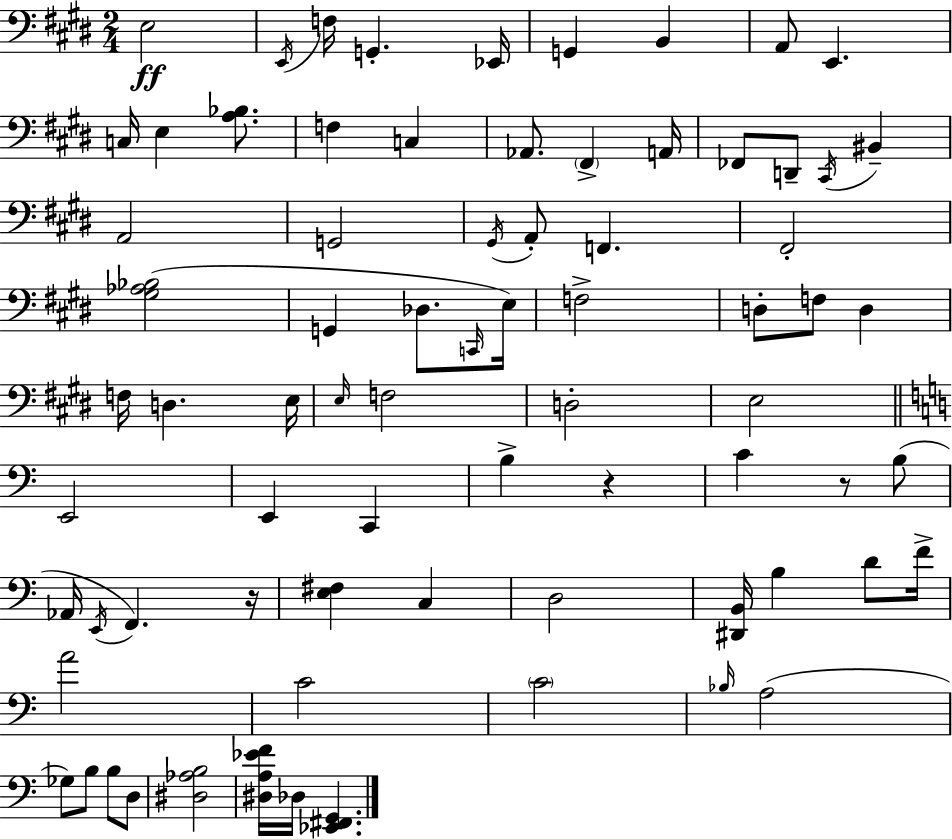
X:1
T:
M:2/4
L:1/8
K:E clef=bass
!ff!E,4 | {/E,,/2} =F,/2 .=G,,3 _E,,/2 | =G,,2 B,,2 | A,, E,,3 |
=C,/2 E,2 [A,_B,]3/2 | =F,2 =C,2 | _A,,3/2 !accent!F,,2 =A,,/2 | _F,, !tenuto!=D,, {/C,,/2} !tenuto!^B,,2 |
A,,4 | =G,,4 | {/G,,/2} .A,, =F,,3 | .F,,4 |
([G,_A,_B,]4 | =G,,2 _D,3/2 {=C,,/2} E,/2) | !accent!=F,4 | .=D, =F, =D,2 |
=F,/2 =D,3 E,/2 | {E,/2} =F,4 | .=D,4 | E,4 ||
K:Am clef=bass
E,,4 | E,,2 C,,2 | !accent!B,2 z2 | C2 z (B, |
_A,,/2 {/E,,/2} F,,3) z/2 | [E,^F,]2 C,2 | D,4 | [^D,,B,,]/2 B,2 =D !accent!F/2 |
A4 | C4 | C4 | {_B,/2} (A,4 |
_G,) B, B, D, | [^D,_A,B,]4 | [^D,A,_EF]/2 _D,/2 [_E,,^F,,G,,]3 |]